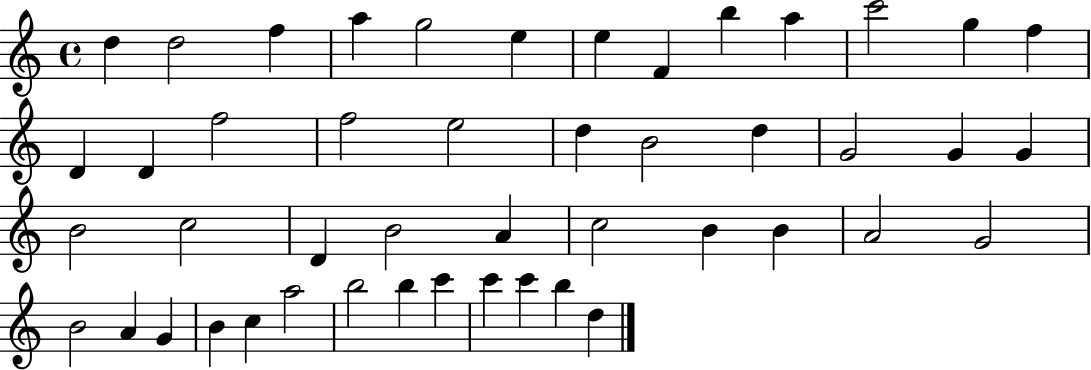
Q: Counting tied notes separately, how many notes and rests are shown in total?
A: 47